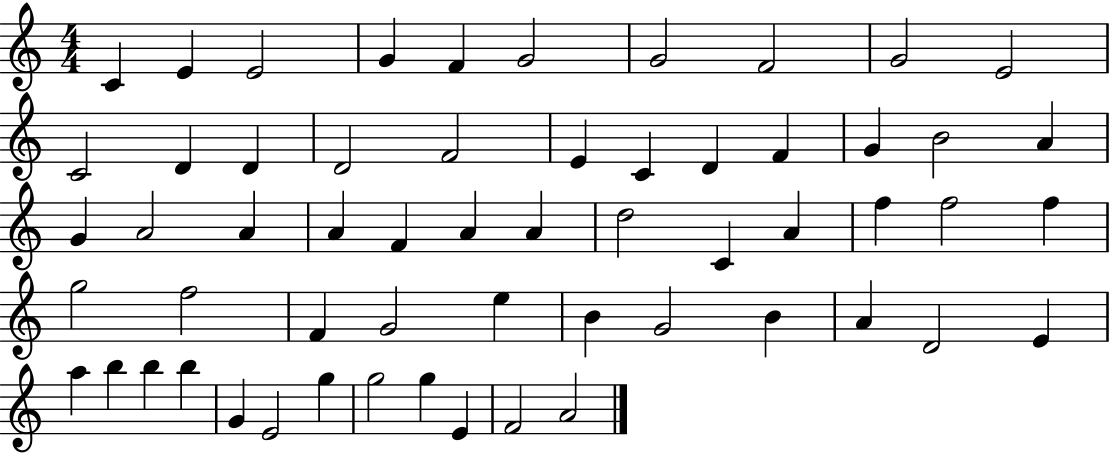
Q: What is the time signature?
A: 4/4